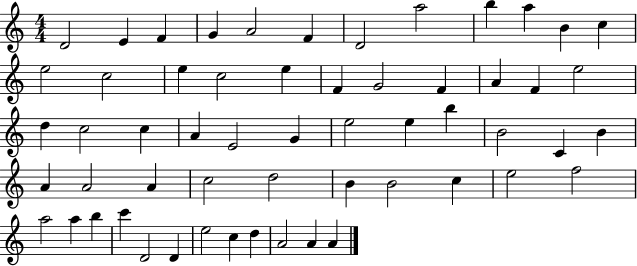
D4/h E4/q F4/q G4/q A4/h F4/q D4/h A5/h B5/q A5/q B4/q C5/q E5/h C5/h E5/q C5/h E5/q F4/q G4/h F4/q A4/q F4/q E5/h D5/q C5/h C5/q A4/q E4/h G4/q E5/h E5/q B5/q B4/h C4/q B4/q A4/q A4/h A4/q C5/h D5/h B4/q B4/h C5/q E5/h F5/h A5/h A5/q B5/q C6/q D4/h D4/q E5/h C5/q D5/q A4/h A4/q A4/q